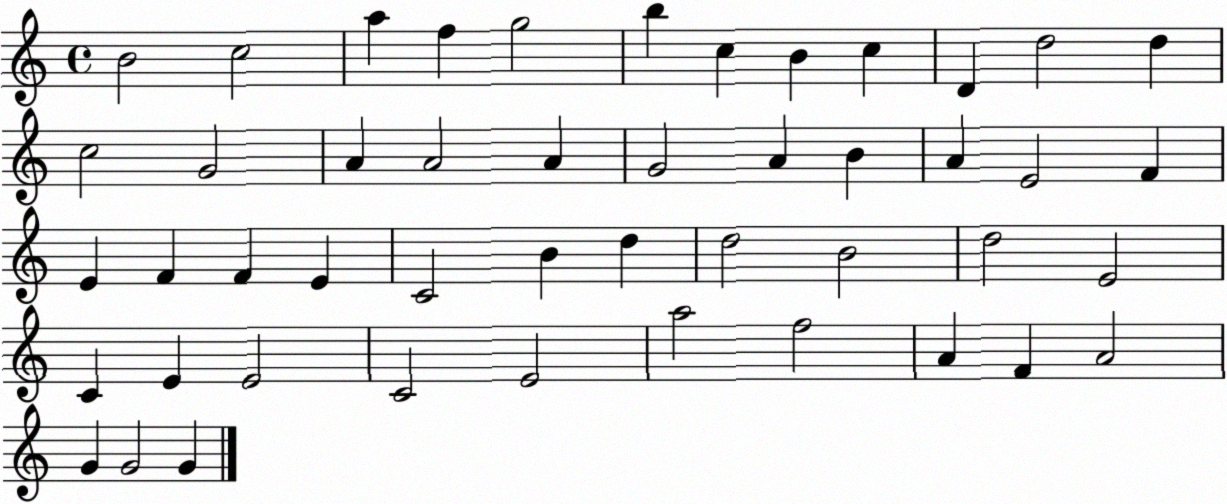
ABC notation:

X:1
T:
M:C
L:1/8
K:C
B4 c4 | a2 f2 g4 | b2 c2 B2 c2 | D2 d4 d2 |
c4 G4 | A2 A4 A2 | G4 A2 B2 | A2 E4 F2 |
E2 F2 F2 E2 | C4 B2 d2 | d4 B4 | d4 E4 |
C2 E2 E4 | C4 E4 | a4 f4 | A2 F2 A4 |
G2 G4 G2 |]